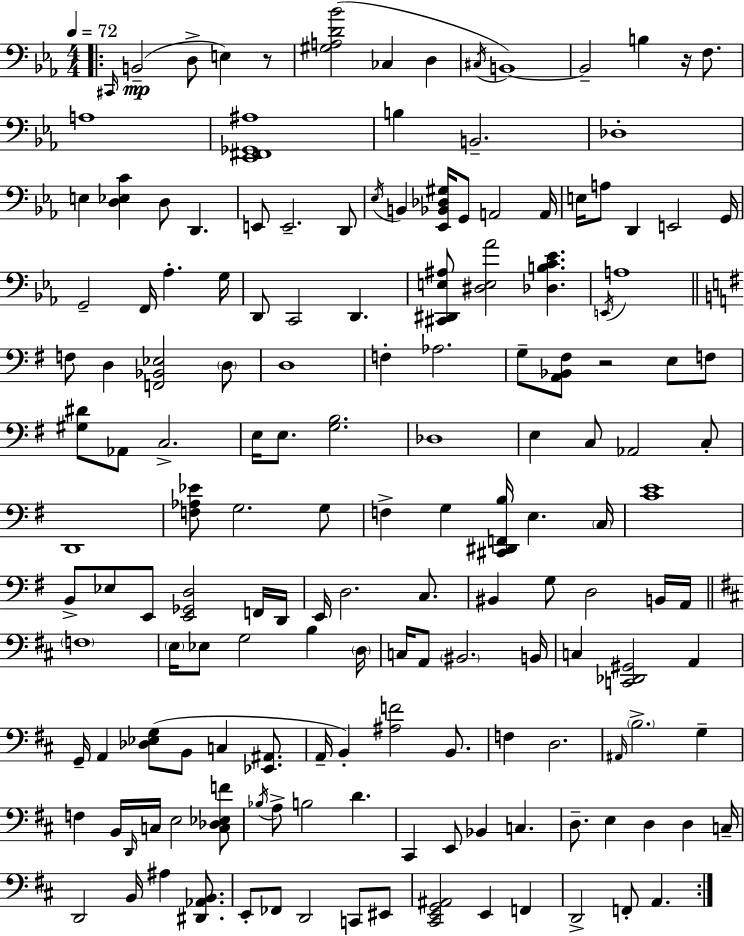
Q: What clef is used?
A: bass